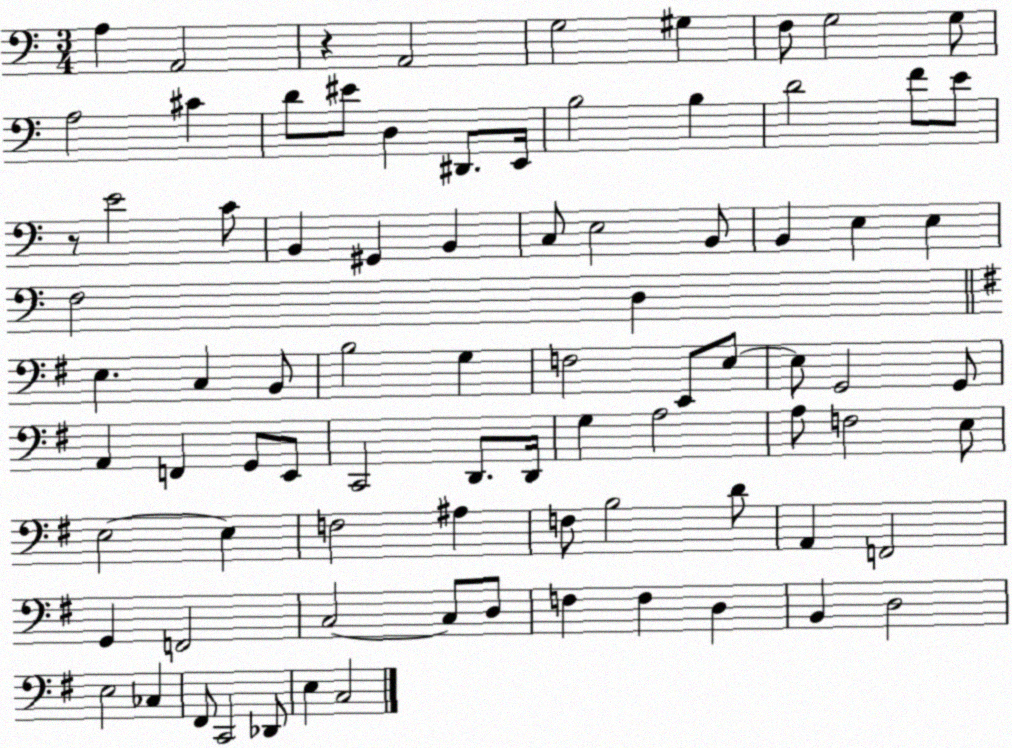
X:1
T:
M:3/4
L:1/8
K:C clef=bass
A,2 A,,4 | z2 A,,4 | G,4 ^G,2 | F, G,4 G, |
A,4 ^C2 | D ^E D,2 ^D,,3/2 =E,,/2 | B,4 B,2 | D4 F E |
z E4 C | B,,2 ^G,,2 B,,2 | C, E,4 B,, | B,,2 E,2 E,2 |
F,4 D,2 ||
K:G clef=bass
E,3 C,2 B,, | B,4 G,2 | =F,4 E,, E,- | E, G,,4 G,, |
A,,2 =F,,2 G,, E,, | C,,4 D,,3/2 D,,/2 | G,2 A,4 | A, =F,4 E, |
E,4- E,2 | =F,4 ^A,2 | =F, B,4 D | A,,2 =F,,4 |
G,,2 =F,,4 | C,4- C, D, | =F,2 =F,2 D,2 | B,,2 D,4 |
E,4 _C,2 | F,, C,,4 _D,, | E,2 C,4 |]